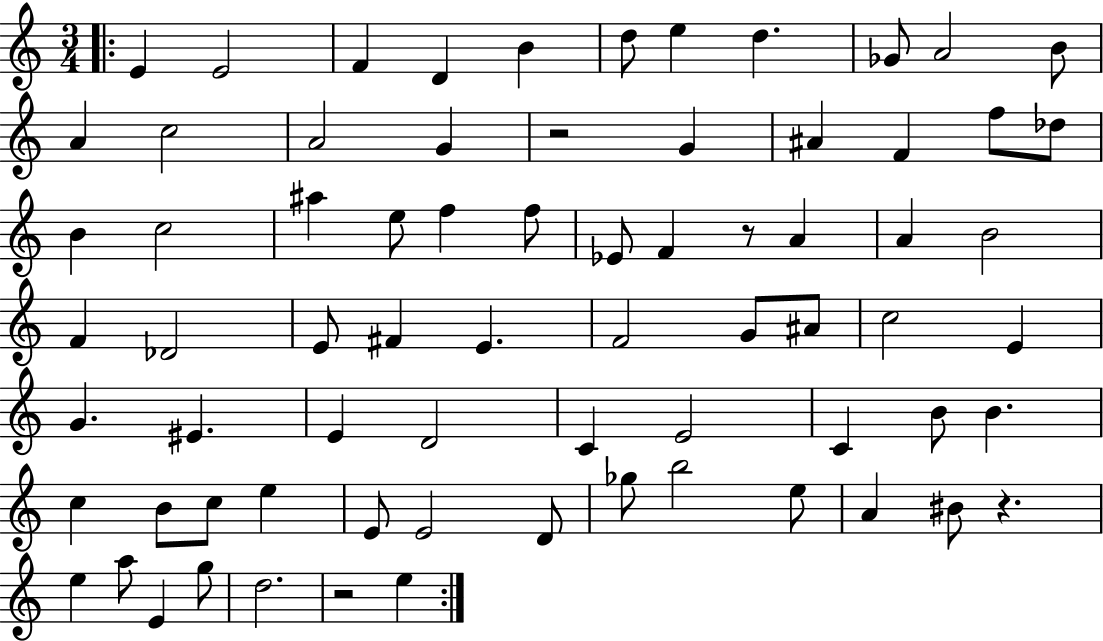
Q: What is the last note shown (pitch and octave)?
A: E5